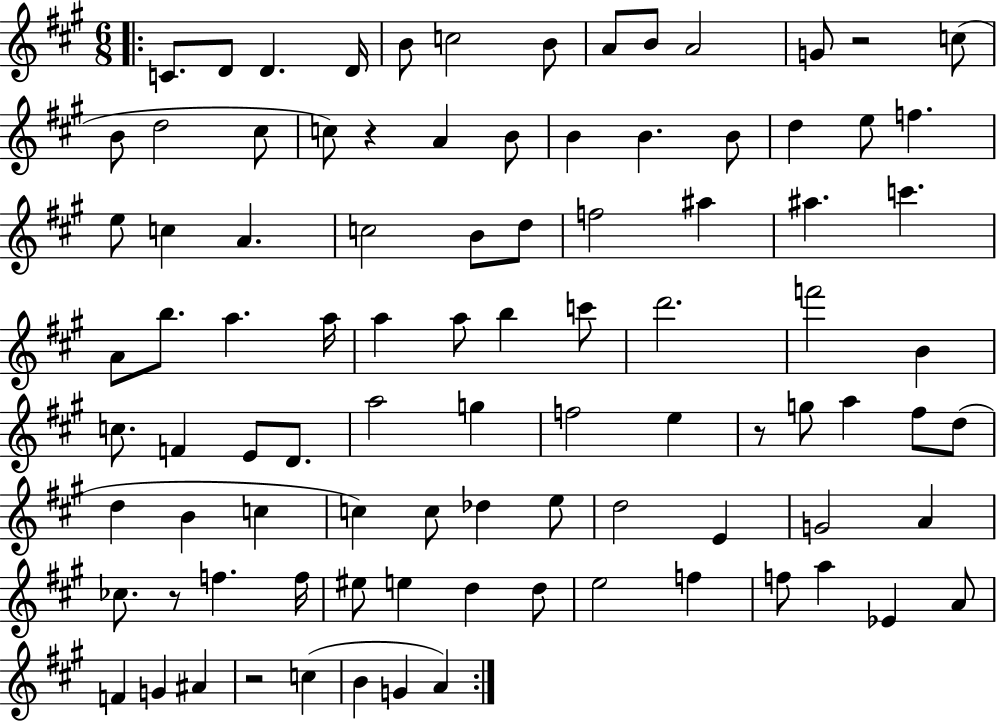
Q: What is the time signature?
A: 6/8